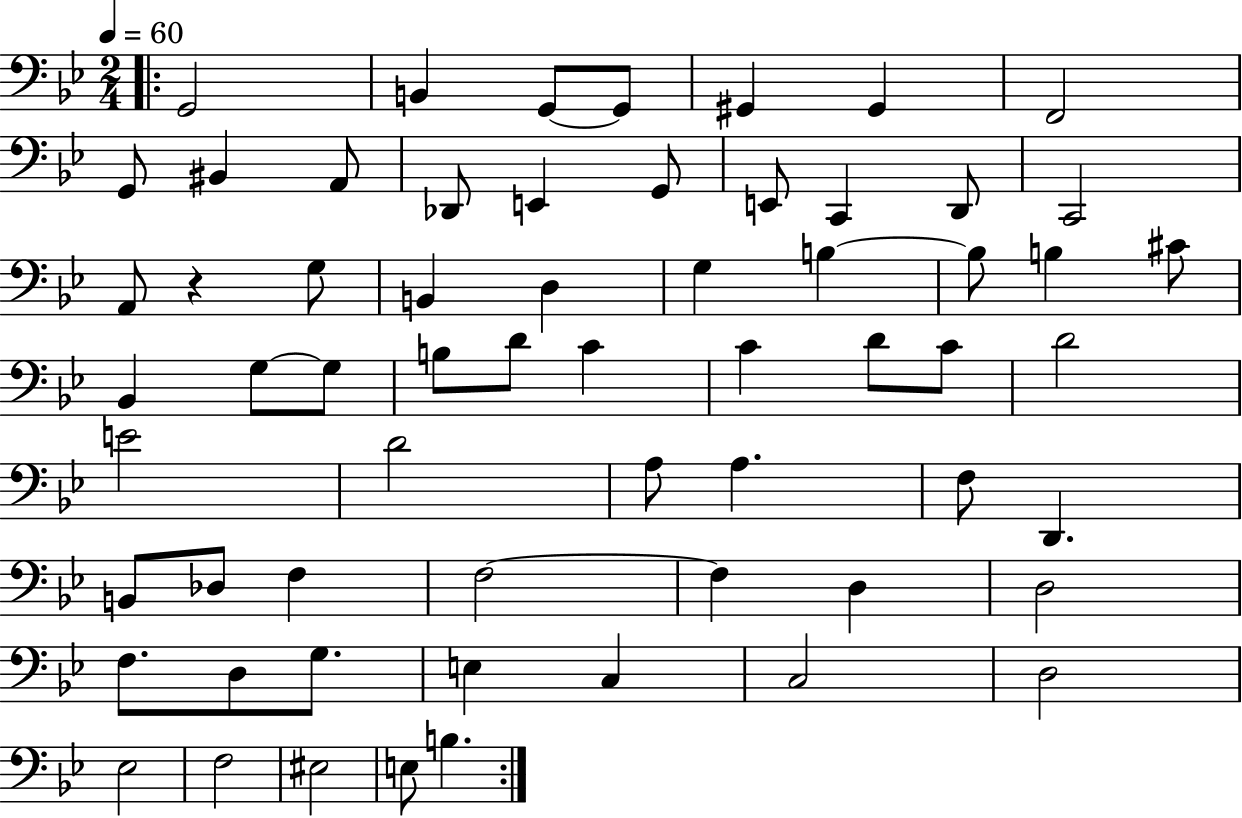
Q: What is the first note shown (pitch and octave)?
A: G2